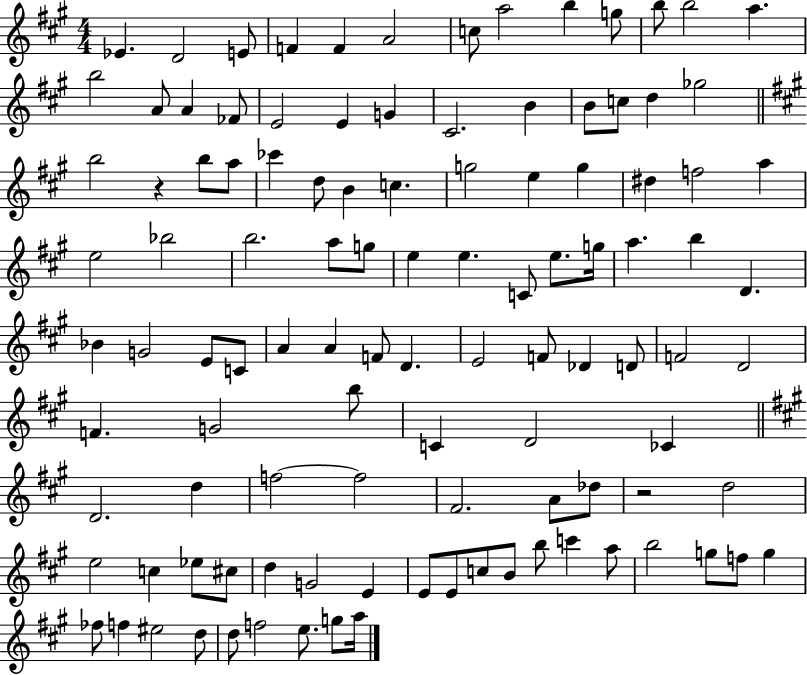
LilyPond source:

{
  \clef treble
  \numericTimeSignature
  \time 4/4
  \key a \major
  ees'4. d'2 e'8 | f'4 f'4 a'2 | c''8 a''2 b''4 g''8 | b''8 b''2 a''4. | \break b''2 a'8 a'4 fes'8 | e'2 e'4 g'4 | cis'2. b'4 | b'8 c''8 d''4 ges''2 | \break \bar "||" \break \key a \major b''2 r4 b''8 a''8 | ces'''4 d''8 b'4 c''4. | g''2 e''4 g''4 | dis''4 f''2 a''4 | \break e''2 bes''2 | b''2. a''8 g''8 | e''4 e''4. c'8 e''8. g''16 | a''4. b''4 d'4. | \break bes'4 g'2 e'8 c'8 | a'4 a'4 f'8 d'4. | e'2 f'8 des'4 d'8 | f'2 d'2 | \break f'4. g'2 b''8 | c'4 d'2 ces'4 | \bar "||" \break \key a \major d'2. d''4 | f''2~ f''2 | fis'2. a'8 des''8 | r2 d''2 | \break e''2 c''4 ees''8 cis''8 | d''4 g'2 e'4 | e'8 e'8 c''8 b'8 b''8 c'''4 a''8 | b''2 g''8 f''8 g''4 | \break fes''8 f''4 eis''2 d''8 | d''8 f''2 e''8. g''8 a''16 | \bar "|."
}